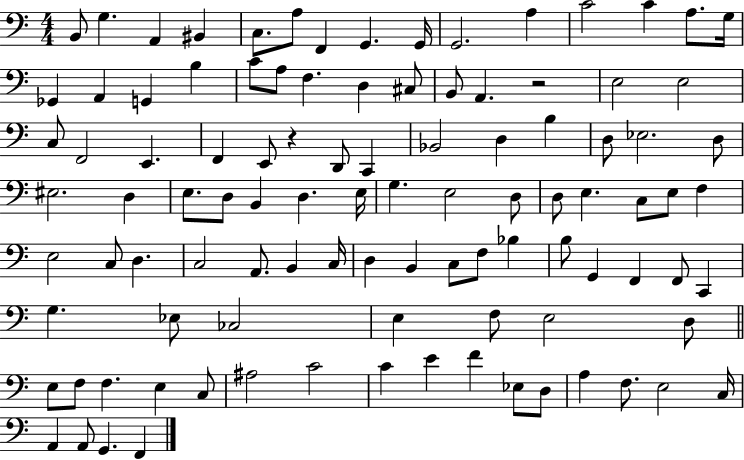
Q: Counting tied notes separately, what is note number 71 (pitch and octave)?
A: F2